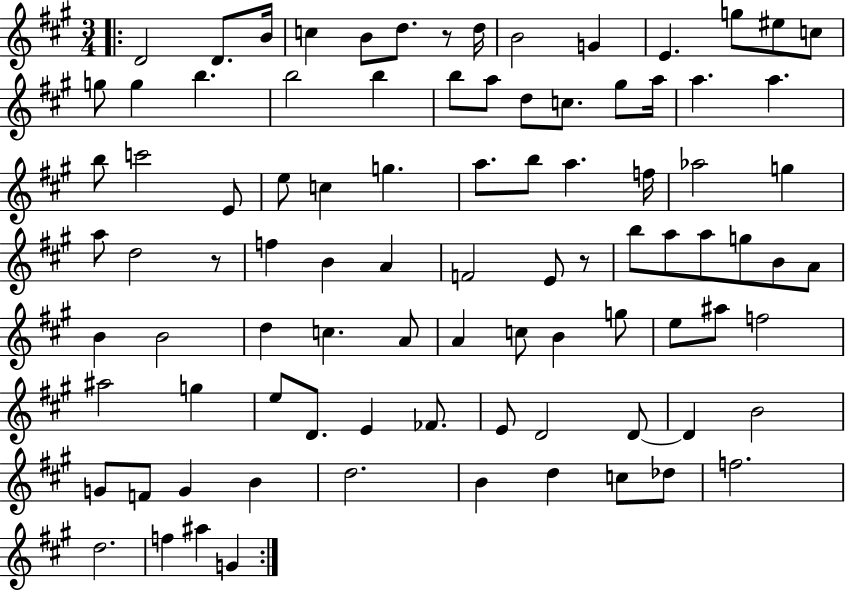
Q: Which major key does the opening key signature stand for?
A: A major